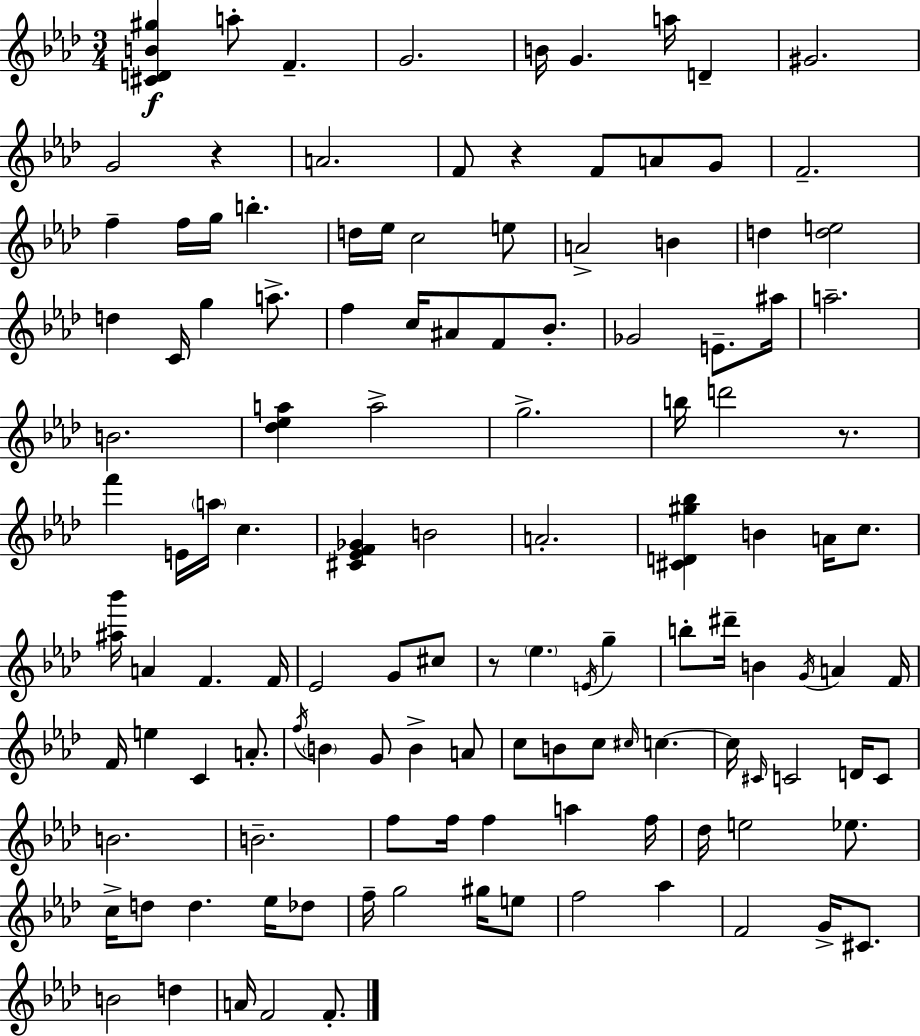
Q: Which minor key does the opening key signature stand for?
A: F minor